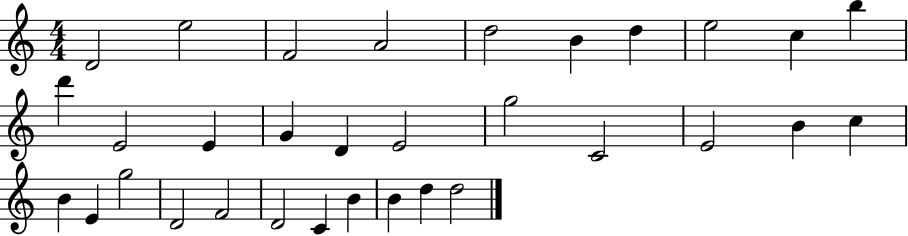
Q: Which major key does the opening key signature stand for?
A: C major